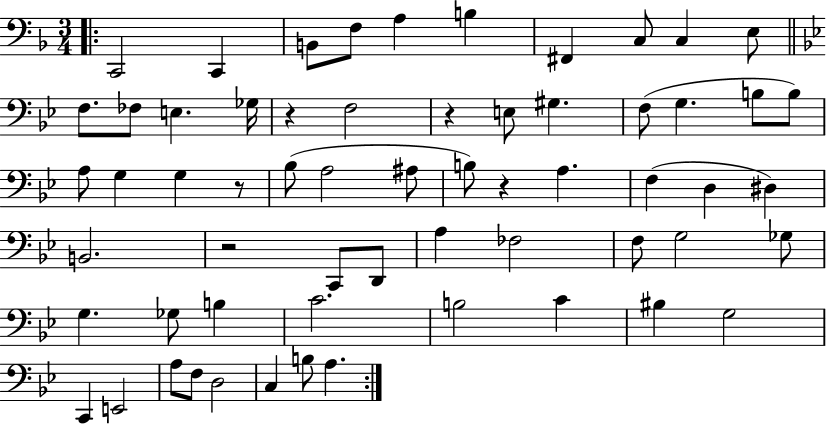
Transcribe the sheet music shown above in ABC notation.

X:1
T:
M:3/4
L:1/8
K:F clef=bass
|: C,,4 C,,2 | =B,, F, A,2 =B,2 | ^F,,2 C, C,2 E, ||
K:Gm clef=bass
F,3/2 _F, =E,3 _G,/2 | z2 F,4 | z2 =E, ^G,3 | (F, G,3 =B, =B,) |
A, G,2 G,2 z | (B, A,4 ^A, | =B,) z2 A,3 | (F,2 D,2 ^D,2) |
=B,,6 | z4 C,, D,, | A,2 _F,4 | F, G,4 _G, |
G,3 _G, =B,2 | C6 | =B,4 C2 | ^B,2 G,4 |
C,,2 =E,,4 | A, F, D,4 | C,2 =B, A,3 :|